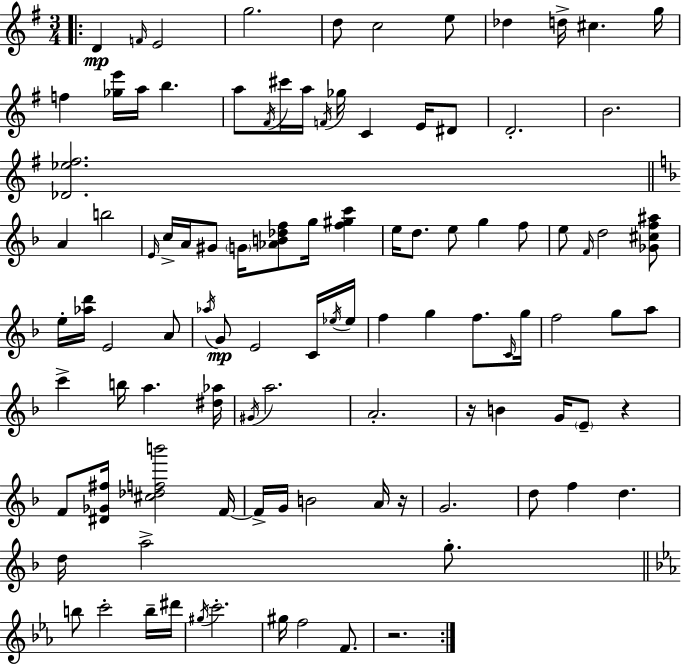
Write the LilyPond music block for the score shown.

{
  \clef treble
  \numericTimeSignature
  \time 3/4
  \key g \major
  \repeat volta 2 { \bar ".|:" d'4\mp \grace { f'16 } e'2 | g''2. | d''8 c''2 e''8 | des''4 d''16-> cis''4. g''16 | \break f''4 <ges'' e'''>16 a''16 b''4. | a''8 \acciaccatura { fis'16 } cis'''16 a''16 \acciaccatura { f'16 } ges''16 c'4 e'16 dis'8 | d'2.-. | b'2. | \break <des' ees'' fis''>2. | \bar "||" \break \key f \major a'4 b''2 | \grace { e'16 } c''16-> a'16 gis'8 \parenthesize g'16 <aes' b' des'' f''>8 g''16 <f'' gis'' c'''>4 | e''16 d''8. e''8 g''4 f''8 | e''8 \grace { f'16 } d''2 <ges' cis'' f'' ais''>8 | \break e''16-. <aes'' d'''>16 e'2 a'8 | \acciaccatura { aes''16 } g'8\mp e'2 c'16 \acciaccatura { ees''16 } ees''16 | f''4 g''4 f''8. \grace { c'16 } g''16 | f''2 g''8 a''8 | \break c'''4-> b''16 a''4. <dis'' aes''>16 | \acciaccatura { gis'16 } a''2. | a'2.-. | r16 b'4 g'16 \parenthesize e'8-- r4 | \break f'8 <dis' ges' fis''>16 <cis'' des'' f'' b'''>2 f'16~ | f'16-> g'16 b'2 a'16 r16 | g'2. | d''8 f''4 d''4. | \break d''16 a''2-> g''8.-. | \bar "||" \break \key ees \major b''8 c'''2-. b''16-- dis'''16 | \acciaccatura { gis''16 } c'''2.-. | gis''16 f''2 f'8. | r2. | \break }
}